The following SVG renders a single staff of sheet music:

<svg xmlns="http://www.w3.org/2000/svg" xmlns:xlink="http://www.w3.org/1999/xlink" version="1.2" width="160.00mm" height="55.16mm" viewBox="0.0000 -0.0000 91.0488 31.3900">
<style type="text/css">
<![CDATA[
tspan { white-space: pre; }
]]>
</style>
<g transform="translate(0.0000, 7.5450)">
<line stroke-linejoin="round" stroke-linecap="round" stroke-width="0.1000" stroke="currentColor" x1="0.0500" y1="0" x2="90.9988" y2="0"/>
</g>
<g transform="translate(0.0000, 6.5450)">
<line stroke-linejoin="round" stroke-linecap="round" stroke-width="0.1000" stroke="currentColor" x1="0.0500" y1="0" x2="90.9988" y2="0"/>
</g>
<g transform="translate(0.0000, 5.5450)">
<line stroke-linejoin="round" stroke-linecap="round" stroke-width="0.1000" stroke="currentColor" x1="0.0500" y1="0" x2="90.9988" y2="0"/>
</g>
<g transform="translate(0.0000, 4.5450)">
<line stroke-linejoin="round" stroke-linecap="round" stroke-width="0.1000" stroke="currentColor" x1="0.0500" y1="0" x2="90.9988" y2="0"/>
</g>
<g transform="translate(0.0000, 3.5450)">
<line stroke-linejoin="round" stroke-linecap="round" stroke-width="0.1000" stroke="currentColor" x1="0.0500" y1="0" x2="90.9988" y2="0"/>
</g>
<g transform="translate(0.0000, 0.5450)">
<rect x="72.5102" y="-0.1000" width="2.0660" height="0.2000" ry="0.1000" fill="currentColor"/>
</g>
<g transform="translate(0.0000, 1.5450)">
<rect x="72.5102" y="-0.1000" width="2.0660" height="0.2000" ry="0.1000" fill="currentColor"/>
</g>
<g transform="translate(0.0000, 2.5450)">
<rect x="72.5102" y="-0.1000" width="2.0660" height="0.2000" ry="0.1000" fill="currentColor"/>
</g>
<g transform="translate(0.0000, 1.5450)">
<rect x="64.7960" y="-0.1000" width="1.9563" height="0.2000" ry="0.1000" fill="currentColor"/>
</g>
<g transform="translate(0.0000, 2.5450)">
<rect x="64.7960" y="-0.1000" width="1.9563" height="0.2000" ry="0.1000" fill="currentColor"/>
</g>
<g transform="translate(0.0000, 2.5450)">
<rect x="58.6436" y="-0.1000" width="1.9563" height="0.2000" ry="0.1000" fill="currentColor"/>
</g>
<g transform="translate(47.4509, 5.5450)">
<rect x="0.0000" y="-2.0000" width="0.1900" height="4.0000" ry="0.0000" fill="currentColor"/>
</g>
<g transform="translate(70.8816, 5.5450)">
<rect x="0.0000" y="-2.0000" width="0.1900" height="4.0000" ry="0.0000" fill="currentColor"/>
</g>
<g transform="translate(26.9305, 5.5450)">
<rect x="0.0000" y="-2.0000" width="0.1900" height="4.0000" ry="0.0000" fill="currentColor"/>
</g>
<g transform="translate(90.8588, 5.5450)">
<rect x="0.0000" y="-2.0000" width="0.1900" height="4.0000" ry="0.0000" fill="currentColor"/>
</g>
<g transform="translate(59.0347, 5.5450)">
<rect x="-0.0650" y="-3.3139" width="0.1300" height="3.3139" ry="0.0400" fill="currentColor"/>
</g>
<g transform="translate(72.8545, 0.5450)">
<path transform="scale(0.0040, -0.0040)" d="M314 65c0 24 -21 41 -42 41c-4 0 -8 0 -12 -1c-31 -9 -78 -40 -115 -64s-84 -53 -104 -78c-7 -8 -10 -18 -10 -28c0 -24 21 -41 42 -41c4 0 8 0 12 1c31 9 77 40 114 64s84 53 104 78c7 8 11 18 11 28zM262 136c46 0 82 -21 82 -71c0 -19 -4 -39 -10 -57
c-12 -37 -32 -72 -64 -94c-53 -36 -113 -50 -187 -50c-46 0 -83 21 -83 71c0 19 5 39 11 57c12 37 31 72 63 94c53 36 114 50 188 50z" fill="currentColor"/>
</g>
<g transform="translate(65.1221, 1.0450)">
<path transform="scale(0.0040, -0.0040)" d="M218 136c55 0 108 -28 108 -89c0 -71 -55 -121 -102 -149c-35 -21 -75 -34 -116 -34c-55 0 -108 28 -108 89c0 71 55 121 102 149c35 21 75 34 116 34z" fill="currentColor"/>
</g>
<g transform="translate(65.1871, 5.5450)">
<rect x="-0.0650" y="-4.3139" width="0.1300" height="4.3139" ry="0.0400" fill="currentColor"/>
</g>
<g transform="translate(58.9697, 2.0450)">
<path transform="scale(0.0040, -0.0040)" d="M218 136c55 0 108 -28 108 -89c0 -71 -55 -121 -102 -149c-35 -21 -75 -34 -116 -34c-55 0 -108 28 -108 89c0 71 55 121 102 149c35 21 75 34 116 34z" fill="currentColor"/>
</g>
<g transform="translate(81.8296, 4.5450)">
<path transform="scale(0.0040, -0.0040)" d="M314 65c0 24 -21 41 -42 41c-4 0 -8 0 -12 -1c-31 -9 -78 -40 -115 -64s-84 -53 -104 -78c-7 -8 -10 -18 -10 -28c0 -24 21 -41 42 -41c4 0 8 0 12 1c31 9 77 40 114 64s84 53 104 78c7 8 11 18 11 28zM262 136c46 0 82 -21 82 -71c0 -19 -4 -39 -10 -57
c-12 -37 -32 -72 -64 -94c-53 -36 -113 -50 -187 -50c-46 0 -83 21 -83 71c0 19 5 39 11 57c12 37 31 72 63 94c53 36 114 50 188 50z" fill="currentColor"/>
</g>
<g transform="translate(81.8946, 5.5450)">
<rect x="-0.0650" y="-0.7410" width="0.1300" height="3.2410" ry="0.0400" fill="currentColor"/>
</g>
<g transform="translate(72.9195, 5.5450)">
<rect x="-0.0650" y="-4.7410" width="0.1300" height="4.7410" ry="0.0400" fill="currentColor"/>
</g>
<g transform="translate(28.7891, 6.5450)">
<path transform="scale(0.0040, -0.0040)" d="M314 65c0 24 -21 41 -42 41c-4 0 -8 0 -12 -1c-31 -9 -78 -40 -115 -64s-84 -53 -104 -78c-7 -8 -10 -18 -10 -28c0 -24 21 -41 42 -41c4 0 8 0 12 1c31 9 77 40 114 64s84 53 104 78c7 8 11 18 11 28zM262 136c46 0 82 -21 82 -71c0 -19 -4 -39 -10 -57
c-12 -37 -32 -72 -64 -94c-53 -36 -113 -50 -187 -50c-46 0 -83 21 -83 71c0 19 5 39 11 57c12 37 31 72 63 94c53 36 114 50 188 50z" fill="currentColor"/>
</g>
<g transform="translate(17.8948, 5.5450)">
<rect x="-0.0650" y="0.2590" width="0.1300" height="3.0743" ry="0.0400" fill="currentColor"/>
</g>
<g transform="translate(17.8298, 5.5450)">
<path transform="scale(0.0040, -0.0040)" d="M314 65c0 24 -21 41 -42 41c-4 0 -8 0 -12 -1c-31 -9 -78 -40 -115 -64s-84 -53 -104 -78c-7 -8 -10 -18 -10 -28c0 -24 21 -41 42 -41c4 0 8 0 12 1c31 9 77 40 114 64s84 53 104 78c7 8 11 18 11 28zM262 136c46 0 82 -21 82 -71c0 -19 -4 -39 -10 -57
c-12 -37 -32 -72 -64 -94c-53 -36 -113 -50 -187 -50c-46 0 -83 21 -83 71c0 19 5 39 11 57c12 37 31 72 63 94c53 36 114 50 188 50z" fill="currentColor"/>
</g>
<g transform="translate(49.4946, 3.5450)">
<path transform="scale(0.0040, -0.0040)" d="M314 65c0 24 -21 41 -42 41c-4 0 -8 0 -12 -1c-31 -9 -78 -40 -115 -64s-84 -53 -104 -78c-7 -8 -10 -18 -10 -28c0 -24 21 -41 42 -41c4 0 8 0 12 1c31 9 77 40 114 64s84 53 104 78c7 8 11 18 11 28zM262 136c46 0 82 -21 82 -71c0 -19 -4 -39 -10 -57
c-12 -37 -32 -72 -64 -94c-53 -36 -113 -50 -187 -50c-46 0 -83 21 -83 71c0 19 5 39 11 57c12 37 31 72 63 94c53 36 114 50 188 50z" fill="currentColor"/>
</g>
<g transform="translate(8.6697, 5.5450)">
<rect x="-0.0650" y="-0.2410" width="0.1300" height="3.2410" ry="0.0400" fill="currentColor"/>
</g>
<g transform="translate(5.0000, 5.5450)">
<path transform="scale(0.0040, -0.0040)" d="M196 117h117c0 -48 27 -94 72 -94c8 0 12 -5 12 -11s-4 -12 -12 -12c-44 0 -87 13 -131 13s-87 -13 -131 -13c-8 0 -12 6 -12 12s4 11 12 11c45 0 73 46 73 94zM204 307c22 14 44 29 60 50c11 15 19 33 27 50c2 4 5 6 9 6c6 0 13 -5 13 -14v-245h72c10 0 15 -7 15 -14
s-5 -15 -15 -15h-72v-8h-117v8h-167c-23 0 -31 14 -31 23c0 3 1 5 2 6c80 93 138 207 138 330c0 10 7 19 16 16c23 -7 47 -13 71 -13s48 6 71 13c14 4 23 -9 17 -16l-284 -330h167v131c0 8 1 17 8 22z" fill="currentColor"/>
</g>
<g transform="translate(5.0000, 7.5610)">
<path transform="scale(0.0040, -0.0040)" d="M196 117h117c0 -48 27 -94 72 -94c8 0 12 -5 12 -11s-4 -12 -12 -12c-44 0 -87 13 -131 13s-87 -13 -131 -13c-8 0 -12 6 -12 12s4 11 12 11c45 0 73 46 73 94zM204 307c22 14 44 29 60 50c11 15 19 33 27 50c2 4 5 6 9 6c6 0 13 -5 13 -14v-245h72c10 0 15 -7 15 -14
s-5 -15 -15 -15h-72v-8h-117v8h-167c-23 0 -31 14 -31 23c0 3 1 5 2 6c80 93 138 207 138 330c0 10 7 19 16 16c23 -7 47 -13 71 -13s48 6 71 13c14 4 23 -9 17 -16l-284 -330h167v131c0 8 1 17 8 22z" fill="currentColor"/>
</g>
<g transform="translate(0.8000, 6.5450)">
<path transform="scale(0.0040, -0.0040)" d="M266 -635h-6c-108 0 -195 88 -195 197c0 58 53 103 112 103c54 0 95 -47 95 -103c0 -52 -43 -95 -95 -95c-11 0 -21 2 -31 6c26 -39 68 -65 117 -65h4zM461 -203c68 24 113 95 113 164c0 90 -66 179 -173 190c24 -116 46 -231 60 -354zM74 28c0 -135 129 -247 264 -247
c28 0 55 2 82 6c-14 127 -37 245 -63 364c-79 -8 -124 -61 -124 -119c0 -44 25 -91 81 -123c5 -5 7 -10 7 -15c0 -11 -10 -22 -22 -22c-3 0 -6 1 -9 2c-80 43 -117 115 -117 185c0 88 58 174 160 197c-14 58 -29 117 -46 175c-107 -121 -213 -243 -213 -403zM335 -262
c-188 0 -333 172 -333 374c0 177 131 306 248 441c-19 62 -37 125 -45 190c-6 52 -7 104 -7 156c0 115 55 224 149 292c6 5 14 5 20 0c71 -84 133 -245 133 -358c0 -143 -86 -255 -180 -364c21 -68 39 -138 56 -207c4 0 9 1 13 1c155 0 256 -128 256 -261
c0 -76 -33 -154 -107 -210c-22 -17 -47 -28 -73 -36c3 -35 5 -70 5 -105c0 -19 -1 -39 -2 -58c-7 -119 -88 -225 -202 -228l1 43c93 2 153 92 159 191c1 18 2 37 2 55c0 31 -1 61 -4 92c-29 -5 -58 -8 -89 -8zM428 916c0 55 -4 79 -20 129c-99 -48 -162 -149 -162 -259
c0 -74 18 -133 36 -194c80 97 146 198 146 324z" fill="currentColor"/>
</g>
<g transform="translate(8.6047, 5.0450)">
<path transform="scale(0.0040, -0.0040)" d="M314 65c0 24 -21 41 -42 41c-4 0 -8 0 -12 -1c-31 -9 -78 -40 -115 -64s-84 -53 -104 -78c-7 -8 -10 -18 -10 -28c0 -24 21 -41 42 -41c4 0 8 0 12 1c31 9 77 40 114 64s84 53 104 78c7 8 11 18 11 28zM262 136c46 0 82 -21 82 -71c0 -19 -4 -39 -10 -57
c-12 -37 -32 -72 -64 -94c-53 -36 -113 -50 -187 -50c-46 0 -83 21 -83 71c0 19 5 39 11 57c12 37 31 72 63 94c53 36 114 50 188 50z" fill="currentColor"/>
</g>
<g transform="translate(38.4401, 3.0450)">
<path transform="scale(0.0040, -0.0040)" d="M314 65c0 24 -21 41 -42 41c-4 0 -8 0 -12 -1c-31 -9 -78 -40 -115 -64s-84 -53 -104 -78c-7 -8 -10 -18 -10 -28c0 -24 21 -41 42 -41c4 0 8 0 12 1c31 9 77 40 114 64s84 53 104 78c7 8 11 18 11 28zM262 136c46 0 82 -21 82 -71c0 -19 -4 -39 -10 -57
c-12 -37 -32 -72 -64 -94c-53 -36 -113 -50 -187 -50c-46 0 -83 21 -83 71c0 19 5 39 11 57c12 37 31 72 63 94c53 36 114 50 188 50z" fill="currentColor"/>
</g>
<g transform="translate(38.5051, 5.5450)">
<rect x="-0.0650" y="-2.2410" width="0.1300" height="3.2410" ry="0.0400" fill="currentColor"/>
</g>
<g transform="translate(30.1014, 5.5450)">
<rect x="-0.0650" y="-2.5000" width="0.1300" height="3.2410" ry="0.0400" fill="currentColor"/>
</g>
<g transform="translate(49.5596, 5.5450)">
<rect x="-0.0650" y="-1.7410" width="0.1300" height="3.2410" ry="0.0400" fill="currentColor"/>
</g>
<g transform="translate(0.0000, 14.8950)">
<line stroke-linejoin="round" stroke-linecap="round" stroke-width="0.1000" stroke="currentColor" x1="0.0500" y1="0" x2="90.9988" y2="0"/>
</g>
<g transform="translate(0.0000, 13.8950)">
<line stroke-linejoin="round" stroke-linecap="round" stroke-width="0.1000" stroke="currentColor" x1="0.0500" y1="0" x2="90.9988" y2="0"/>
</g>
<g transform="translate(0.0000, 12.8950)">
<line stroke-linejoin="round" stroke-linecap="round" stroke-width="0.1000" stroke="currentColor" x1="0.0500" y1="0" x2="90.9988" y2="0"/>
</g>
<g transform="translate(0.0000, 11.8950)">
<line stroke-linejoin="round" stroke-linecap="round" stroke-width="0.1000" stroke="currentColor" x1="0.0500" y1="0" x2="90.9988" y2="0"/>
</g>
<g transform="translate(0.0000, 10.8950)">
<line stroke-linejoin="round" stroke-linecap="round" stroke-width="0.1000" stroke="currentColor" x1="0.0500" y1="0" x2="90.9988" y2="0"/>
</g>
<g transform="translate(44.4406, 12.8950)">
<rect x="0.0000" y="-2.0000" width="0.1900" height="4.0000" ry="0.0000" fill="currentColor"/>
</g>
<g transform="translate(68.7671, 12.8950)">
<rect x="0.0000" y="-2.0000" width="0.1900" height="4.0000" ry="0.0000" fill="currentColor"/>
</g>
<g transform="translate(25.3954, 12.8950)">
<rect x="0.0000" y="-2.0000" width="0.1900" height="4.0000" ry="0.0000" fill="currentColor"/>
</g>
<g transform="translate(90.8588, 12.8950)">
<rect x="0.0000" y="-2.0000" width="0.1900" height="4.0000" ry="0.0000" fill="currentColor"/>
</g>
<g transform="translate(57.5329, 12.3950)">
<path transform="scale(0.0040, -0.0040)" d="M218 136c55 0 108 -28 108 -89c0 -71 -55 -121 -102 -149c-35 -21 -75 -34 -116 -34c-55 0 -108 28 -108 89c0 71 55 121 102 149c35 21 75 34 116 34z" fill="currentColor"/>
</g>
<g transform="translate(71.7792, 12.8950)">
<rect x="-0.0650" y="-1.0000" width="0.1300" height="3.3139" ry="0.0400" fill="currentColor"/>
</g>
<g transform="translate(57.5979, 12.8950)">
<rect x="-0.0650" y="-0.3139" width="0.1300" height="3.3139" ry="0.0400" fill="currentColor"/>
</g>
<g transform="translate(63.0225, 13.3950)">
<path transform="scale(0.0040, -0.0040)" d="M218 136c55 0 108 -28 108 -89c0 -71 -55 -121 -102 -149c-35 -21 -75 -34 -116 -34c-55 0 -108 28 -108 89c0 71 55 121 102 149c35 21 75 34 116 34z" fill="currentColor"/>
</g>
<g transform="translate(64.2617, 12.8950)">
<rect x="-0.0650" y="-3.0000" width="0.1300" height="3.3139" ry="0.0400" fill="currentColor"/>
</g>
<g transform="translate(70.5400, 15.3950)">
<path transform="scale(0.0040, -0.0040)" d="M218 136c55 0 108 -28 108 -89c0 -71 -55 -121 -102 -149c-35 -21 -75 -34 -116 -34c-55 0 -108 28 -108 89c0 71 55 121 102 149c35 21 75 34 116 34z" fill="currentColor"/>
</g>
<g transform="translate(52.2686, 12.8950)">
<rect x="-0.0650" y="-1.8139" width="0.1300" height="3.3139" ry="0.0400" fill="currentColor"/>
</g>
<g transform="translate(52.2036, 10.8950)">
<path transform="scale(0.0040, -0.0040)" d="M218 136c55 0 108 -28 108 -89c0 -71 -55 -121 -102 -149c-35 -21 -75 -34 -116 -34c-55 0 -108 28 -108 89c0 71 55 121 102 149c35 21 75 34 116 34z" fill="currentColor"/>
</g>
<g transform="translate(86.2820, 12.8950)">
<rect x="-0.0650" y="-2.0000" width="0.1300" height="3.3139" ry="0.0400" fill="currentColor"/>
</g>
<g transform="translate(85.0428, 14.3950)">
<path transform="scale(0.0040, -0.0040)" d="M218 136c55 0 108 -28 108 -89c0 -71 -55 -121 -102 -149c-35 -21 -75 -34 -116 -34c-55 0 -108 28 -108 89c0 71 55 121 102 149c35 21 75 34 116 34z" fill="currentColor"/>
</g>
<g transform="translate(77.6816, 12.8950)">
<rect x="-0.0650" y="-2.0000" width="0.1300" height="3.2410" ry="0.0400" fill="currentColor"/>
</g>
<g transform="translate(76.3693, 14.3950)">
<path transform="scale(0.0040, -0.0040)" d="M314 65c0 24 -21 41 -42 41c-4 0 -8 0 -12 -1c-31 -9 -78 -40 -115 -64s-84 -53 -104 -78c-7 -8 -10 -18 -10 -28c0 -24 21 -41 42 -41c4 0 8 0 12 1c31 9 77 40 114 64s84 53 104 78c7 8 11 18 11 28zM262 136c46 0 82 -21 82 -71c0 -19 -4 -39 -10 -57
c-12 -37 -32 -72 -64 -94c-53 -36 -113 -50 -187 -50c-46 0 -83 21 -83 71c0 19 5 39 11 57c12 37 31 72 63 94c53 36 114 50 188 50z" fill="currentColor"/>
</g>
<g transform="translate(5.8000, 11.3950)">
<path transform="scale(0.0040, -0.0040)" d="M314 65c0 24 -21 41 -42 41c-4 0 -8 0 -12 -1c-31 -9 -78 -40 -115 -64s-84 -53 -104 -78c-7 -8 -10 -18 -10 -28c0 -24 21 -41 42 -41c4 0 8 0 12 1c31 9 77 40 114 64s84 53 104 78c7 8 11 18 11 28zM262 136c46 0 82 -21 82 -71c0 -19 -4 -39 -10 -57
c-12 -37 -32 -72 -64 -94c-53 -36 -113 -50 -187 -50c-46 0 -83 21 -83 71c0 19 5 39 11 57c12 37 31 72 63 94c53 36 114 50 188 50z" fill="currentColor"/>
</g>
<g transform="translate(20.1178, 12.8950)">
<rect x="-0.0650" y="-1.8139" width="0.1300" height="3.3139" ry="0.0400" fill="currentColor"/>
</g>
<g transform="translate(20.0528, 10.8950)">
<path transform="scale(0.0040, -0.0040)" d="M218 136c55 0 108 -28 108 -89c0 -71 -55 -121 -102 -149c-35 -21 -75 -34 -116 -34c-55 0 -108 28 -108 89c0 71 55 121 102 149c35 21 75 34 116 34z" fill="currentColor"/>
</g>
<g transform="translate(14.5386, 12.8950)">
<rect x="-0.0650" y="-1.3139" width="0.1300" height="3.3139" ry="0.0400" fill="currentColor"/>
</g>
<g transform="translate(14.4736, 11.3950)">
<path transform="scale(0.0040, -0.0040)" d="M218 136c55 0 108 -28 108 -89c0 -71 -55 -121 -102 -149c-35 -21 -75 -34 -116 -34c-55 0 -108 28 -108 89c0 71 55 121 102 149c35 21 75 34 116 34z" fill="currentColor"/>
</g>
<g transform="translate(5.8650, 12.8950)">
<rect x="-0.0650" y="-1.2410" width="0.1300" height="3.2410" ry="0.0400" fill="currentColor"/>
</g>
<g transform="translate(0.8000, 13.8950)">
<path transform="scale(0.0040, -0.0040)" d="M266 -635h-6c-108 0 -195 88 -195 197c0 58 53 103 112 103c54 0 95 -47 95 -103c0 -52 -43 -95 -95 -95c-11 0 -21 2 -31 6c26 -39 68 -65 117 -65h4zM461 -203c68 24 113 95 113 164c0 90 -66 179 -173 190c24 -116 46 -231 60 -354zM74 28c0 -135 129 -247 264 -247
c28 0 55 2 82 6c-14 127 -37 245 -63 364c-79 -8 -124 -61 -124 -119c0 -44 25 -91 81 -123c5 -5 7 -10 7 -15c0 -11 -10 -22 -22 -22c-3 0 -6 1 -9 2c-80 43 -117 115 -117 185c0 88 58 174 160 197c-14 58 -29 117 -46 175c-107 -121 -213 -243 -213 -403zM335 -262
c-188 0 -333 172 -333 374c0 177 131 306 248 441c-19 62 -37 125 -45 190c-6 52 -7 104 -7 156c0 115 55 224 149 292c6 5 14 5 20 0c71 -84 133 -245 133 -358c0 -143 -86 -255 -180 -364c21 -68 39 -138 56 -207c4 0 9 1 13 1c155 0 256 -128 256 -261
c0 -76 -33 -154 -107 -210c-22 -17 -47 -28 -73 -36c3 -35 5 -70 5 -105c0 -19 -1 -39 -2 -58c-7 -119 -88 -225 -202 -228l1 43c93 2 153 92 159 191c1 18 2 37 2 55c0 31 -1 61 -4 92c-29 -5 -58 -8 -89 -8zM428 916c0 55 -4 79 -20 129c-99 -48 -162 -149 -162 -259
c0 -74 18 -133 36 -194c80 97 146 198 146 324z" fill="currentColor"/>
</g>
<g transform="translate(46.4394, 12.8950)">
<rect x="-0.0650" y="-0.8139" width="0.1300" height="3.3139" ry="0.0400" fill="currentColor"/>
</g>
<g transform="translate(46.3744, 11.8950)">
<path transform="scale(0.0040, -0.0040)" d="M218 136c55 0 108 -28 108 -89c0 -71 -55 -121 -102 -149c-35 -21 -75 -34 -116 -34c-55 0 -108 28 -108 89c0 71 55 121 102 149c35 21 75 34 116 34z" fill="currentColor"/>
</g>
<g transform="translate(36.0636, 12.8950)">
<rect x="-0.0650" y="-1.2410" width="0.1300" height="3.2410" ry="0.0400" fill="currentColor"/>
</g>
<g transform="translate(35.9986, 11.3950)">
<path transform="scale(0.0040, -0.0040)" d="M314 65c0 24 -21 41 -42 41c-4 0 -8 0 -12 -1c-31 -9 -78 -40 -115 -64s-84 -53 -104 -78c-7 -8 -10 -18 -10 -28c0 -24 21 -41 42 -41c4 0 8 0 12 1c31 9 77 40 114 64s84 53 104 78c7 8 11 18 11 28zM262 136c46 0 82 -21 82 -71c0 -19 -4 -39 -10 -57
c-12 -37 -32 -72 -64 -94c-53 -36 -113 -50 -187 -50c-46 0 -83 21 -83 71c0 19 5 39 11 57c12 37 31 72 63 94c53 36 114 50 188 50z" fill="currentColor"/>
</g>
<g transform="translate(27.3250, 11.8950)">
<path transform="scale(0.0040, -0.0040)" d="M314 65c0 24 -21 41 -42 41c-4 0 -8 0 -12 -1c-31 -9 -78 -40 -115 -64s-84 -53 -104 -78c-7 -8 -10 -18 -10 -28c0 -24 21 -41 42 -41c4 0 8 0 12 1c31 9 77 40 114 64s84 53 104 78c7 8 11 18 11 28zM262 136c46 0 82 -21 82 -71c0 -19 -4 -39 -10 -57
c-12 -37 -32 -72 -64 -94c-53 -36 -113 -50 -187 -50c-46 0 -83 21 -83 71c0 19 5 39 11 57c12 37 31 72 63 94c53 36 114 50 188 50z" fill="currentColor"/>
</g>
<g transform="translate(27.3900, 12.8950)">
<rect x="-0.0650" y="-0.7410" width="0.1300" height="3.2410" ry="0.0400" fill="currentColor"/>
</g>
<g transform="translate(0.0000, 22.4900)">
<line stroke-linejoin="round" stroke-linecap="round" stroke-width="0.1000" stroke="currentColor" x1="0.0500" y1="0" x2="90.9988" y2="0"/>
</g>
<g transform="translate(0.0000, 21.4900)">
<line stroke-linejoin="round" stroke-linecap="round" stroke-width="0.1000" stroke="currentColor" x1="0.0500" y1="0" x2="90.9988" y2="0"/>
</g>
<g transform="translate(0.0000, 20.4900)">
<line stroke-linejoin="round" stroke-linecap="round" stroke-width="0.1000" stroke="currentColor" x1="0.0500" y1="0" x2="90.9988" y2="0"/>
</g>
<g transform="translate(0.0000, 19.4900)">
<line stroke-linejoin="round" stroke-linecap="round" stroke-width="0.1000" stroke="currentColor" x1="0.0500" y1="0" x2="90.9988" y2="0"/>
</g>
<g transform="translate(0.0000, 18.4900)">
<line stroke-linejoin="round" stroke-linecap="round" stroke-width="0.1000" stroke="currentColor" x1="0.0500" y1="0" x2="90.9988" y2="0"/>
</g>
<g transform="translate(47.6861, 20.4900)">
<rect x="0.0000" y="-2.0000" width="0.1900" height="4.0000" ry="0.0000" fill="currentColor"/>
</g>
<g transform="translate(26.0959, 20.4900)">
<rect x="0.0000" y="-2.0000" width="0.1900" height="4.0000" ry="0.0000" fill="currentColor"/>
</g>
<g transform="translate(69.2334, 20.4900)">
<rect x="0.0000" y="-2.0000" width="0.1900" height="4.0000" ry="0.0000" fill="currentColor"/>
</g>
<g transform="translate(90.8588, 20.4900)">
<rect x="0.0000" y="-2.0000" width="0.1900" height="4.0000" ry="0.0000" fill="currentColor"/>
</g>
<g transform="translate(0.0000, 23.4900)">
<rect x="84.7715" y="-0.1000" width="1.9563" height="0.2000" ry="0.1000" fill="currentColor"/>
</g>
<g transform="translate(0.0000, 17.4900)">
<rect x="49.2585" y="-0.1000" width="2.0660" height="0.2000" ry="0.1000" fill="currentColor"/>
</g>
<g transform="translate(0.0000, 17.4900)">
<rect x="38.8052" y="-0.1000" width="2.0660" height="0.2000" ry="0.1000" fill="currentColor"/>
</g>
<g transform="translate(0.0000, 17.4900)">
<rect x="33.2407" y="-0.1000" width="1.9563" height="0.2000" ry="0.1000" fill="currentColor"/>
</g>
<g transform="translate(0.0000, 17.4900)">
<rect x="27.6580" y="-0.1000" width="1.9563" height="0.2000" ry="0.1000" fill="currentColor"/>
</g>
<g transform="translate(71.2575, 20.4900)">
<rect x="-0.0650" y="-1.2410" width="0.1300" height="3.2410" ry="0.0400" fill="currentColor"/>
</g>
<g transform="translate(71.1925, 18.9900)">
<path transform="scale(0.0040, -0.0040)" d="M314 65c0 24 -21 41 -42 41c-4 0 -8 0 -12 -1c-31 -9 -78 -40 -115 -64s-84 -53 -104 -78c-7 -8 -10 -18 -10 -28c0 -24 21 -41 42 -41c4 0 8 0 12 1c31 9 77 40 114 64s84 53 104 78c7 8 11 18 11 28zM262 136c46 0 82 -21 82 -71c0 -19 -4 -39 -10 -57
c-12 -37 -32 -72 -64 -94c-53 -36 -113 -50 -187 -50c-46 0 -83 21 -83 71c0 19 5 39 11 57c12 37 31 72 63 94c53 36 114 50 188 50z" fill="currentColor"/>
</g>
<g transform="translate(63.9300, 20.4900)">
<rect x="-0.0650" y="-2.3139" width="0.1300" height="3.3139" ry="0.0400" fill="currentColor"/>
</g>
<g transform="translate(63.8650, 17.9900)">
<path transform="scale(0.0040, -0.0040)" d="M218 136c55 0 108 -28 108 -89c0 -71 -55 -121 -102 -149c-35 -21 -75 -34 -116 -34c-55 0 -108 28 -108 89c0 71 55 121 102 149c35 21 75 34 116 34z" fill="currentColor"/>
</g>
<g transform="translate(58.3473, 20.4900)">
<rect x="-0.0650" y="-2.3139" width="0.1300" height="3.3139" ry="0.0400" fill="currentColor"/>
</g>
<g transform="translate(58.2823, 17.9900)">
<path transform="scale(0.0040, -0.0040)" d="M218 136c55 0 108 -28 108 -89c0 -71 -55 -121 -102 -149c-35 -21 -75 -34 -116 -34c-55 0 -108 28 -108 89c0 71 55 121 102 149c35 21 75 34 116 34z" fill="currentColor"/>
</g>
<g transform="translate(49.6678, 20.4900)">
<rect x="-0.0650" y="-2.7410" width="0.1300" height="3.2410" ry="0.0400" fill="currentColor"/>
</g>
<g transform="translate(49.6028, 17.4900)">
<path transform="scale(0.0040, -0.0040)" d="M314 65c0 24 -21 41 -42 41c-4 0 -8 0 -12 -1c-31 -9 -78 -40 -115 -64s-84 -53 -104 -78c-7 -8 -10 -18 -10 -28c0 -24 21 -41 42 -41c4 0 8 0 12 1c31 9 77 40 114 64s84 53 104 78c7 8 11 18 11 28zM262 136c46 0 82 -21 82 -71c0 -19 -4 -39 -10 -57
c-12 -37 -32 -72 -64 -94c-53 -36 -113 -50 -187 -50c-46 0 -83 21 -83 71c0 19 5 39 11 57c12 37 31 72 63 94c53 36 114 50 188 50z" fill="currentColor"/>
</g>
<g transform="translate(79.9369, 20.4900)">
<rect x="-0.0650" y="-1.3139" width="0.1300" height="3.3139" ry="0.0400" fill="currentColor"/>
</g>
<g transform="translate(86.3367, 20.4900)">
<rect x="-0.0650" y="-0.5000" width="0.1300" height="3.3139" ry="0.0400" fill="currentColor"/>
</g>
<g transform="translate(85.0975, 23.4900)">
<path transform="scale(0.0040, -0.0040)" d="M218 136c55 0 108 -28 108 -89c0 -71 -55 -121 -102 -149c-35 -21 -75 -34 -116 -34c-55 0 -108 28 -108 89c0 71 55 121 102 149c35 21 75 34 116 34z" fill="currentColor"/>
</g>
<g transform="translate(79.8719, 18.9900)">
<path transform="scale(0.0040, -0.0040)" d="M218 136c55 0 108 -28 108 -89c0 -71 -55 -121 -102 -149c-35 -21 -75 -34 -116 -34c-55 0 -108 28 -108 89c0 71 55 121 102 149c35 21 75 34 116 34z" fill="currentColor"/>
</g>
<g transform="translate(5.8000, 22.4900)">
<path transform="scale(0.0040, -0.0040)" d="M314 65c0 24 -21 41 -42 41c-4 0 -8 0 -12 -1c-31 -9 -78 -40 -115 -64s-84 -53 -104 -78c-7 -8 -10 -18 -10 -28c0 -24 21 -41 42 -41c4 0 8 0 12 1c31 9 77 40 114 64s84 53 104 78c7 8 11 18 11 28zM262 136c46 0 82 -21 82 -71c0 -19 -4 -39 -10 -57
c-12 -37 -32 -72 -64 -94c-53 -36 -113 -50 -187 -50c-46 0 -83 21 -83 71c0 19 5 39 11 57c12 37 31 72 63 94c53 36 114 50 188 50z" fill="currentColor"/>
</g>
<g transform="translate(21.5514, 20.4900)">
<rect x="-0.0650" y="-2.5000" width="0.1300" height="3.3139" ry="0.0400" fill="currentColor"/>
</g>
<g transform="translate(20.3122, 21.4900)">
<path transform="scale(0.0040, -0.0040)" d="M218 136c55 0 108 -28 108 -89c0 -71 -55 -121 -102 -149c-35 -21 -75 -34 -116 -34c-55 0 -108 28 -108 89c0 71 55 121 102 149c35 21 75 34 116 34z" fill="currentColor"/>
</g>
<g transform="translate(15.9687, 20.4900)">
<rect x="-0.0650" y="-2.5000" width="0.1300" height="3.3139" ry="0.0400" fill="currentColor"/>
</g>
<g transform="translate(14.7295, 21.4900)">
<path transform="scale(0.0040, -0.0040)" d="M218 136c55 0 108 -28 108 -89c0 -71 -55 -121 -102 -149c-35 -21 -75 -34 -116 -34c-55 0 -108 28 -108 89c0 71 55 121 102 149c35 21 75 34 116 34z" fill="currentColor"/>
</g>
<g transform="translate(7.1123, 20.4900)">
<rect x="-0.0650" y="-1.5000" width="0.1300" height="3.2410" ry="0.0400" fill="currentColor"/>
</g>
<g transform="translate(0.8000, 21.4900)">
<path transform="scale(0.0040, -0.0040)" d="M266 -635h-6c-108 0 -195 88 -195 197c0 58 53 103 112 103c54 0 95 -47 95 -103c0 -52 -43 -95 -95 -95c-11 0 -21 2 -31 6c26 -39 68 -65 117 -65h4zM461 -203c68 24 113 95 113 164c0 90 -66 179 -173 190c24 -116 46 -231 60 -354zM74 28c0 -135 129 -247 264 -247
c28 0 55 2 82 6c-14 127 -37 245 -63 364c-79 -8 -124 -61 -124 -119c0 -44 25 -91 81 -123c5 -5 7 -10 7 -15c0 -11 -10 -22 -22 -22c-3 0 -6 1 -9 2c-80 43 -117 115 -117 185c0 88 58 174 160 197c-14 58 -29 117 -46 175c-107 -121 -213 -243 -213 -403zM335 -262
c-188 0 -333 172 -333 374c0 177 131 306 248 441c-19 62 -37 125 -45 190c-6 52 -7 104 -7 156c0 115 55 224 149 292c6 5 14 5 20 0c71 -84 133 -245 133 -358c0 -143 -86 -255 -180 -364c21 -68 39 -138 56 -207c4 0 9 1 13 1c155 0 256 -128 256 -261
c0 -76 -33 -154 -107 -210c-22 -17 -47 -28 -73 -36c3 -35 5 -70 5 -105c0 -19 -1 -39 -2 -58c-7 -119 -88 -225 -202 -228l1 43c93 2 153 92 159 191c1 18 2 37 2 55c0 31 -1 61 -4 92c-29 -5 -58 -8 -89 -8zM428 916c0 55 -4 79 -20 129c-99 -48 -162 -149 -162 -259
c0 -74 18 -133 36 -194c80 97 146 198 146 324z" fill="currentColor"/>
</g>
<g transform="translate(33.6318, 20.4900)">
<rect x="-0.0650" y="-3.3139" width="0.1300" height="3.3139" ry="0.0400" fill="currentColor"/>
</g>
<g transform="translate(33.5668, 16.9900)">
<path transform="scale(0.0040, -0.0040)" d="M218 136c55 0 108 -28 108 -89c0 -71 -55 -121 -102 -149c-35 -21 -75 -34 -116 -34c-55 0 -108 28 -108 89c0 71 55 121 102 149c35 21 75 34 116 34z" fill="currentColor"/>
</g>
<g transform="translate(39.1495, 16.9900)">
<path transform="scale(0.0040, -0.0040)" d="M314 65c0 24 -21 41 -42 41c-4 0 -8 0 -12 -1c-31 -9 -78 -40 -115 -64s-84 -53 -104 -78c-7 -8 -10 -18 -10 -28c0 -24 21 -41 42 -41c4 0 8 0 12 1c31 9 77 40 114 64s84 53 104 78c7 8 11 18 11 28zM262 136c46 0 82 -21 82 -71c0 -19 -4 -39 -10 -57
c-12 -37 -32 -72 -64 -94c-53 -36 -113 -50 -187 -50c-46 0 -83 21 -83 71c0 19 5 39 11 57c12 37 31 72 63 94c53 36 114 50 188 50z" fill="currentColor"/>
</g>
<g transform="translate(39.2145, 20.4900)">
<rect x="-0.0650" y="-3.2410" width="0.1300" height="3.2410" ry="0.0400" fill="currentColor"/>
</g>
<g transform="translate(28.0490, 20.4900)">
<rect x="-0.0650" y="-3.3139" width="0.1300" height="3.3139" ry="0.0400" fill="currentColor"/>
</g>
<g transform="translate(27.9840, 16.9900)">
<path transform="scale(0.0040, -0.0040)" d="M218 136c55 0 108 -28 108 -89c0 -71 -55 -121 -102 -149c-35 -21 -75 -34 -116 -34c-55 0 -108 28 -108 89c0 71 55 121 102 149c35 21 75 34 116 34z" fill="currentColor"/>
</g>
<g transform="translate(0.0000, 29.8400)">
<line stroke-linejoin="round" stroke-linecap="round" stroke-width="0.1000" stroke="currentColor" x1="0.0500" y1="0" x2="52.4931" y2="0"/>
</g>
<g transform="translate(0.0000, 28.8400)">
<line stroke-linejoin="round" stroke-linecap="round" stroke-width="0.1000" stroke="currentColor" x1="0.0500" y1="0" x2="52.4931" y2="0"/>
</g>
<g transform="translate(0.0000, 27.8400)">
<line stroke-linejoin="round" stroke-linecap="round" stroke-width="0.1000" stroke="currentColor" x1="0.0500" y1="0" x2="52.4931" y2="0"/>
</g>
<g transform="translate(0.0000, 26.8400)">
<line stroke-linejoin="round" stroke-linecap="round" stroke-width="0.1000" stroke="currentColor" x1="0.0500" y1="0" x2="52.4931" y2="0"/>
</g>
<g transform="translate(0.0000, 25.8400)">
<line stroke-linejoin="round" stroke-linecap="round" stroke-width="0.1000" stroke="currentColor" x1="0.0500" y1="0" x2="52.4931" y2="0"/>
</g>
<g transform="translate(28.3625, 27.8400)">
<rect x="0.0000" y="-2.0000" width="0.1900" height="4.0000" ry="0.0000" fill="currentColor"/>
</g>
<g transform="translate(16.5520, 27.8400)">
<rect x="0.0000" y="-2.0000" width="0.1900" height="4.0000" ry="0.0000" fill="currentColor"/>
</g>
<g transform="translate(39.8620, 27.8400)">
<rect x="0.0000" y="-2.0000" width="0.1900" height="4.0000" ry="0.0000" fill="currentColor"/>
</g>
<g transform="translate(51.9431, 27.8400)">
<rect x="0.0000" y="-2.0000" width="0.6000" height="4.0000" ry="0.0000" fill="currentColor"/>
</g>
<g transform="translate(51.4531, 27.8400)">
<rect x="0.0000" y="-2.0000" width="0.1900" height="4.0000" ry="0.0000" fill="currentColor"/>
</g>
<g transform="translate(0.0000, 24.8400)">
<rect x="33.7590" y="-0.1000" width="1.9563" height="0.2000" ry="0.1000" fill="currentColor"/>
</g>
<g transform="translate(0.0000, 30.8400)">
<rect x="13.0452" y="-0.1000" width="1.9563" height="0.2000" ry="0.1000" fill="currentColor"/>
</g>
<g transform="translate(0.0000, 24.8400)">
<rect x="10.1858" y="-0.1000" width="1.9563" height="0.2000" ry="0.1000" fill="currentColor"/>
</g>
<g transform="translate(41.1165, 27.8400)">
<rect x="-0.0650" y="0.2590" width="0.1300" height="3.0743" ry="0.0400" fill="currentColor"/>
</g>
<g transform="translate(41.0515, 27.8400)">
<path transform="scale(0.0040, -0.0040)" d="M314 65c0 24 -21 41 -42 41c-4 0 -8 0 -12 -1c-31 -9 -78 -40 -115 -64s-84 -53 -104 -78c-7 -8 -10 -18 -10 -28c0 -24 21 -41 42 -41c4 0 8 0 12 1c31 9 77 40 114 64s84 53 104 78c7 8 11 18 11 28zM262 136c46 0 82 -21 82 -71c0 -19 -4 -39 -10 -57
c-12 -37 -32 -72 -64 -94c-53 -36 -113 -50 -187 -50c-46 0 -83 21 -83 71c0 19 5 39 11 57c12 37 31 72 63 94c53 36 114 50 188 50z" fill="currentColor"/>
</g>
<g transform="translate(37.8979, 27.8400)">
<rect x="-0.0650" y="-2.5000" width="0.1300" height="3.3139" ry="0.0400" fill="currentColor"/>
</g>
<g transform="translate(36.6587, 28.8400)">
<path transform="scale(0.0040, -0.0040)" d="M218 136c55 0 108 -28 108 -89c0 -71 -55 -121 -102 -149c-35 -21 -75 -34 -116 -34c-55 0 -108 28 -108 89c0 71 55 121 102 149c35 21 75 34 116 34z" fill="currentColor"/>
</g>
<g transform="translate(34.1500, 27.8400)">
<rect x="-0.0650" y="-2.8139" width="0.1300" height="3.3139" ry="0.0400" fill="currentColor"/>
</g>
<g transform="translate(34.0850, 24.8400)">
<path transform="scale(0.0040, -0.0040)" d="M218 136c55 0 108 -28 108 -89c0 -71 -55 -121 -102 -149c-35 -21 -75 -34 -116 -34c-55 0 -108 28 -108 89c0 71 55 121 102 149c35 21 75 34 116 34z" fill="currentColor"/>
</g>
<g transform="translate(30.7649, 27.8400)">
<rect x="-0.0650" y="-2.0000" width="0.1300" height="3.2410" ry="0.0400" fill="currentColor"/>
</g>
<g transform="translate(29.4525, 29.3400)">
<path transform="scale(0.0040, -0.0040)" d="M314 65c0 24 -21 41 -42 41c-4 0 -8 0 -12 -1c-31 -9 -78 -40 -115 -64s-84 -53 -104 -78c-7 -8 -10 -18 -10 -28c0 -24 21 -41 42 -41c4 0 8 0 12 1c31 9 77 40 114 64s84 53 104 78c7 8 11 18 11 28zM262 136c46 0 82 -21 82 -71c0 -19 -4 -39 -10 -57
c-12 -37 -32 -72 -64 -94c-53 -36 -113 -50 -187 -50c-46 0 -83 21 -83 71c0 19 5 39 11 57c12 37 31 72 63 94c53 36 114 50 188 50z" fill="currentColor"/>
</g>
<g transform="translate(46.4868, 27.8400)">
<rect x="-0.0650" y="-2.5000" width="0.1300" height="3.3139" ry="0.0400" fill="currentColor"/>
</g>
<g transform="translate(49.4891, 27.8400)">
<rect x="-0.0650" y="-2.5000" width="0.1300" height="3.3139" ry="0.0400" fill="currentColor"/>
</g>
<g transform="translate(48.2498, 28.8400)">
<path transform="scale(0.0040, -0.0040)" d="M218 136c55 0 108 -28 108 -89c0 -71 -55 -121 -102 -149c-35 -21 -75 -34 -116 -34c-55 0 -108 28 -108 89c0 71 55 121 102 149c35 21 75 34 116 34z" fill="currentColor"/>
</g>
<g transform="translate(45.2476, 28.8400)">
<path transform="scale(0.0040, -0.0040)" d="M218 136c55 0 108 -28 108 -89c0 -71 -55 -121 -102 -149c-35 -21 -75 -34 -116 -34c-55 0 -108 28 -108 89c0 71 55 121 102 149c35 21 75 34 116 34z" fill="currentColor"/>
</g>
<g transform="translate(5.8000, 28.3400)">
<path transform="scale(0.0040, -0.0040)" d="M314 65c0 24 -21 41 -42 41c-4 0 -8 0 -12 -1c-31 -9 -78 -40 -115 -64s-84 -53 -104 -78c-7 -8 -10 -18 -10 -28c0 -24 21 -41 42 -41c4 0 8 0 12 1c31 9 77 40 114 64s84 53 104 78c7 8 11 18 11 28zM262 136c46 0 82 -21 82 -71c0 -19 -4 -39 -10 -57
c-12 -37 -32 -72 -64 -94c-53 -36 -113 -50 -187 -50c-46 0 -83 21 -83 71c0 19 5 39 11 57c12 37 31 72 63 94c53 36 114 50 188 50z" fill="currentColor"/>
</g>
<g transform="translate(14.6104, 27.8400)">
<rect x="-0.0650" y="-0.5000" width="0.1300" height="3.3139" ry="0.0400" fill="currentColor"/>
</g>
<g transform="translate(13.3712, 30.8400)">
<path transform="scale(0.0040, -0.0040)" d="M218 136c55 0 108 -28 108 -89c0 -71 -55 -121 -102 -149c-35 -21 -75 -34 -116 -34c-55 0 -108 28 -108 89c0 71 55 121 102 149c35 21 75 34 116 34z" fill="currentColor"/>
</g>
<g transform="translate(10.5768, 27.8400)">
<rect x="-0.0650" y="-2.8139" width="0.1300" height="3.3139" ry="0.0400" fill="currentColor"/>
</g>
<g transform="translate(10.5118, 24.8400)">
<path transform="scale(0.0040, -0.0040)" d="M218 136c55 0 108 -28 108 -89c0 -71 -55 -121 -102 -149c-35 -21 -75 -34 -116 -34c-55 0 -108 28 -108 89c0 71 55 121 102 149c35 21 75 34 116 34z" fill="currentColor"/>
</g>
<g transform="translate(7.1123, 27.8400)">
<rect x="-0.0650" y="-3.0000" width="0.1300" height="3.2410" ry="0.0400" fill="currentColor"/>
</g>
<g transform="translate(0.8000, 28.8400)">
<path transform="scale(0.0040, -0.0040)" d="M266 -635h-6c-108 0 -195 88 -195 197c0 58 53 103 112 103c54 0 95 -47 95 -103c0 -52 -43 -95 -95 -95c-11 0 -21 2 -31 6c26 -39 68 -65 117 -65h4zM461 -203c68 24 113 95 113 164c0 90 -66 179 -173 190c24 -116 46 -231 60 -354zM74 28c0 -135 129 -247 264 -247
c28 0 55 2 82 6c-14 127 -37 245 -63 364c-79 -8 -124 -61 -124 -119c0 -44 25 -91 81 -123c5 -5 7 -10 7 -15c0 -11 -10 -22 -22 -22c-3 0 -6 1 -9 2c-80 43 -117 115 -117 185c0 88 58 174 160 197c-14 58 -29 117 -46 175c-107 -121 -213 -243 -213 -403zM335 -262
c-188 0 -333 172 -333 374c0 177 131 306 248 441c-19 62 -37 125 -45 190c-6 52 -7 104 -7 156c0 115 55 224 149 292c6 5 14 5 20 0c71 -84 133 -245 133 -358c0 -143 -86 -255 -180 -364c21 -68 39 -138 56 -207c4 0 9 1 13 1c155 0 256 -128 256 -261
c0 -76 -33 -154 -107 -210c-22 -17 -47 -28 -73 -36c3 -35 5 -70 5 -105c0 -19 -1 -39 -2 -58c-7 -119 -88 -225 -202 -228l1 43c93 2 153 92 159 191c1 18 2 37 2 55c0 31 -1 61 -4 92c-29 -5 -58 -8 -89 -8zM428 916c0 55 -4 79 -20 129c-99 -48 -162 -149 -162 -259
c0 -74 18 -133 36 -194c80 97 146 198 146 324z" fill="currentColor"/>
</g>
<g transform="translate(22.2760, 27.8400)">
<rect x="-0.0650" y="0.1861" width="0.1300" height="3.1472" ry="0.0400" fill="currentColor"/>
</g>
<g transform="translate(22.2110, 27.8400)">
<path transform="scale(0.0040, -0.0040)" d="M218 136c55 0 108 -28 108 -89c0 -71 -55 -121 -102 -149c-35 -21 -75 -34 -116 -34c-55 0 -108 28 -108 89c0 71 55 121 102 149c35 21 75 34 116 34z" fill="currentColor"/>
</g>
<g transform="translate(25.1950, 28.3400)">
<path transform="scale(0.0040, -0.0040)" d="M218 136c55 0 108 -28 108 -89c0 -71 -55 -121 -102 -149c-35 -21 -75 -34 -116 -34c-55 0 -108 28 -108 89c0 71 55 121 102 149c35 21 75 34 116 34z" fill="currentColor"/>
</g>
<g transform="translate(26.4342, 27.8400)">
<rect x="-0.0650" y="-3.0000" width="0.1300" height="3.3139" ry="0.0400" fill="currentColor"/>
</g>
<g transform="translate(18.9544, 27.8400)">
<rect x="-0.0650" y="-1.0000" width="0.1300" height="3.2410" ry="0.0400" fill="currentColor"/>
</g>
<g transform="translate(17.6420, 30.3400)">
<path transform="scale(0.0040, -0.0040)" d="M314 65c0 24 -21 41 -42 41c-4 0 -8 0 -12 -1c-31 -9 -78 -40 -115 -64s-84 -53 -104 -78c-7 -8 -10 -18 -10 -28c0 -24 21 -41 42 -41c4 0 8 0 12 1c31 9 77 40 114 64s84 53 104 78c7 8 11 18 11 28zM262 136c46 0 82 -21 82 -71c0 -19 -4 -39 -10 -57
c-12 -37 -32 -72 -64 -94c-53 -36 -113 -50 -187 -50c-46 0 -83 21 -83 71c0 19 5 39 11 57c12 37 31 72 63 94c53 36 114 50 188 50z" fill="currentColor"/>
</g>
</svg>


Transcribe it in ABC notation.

X:1
T:
M:4/4
L:1/8
K:C
c4 B4 | G4 g4 | f4 b2 d'2 | e'4 d4 |
e4 e2 f2 | d4 e4 | d2 f2 c2 A2 | D2 F4 F2 |
E4 G2 G2 | b2 b2 b4 | a4 g2 g2 | e4 e2 C2 |
A4 a2 C2 | D4 B2 A2 | F4 a2 G2 | B4 G2 G2 |]